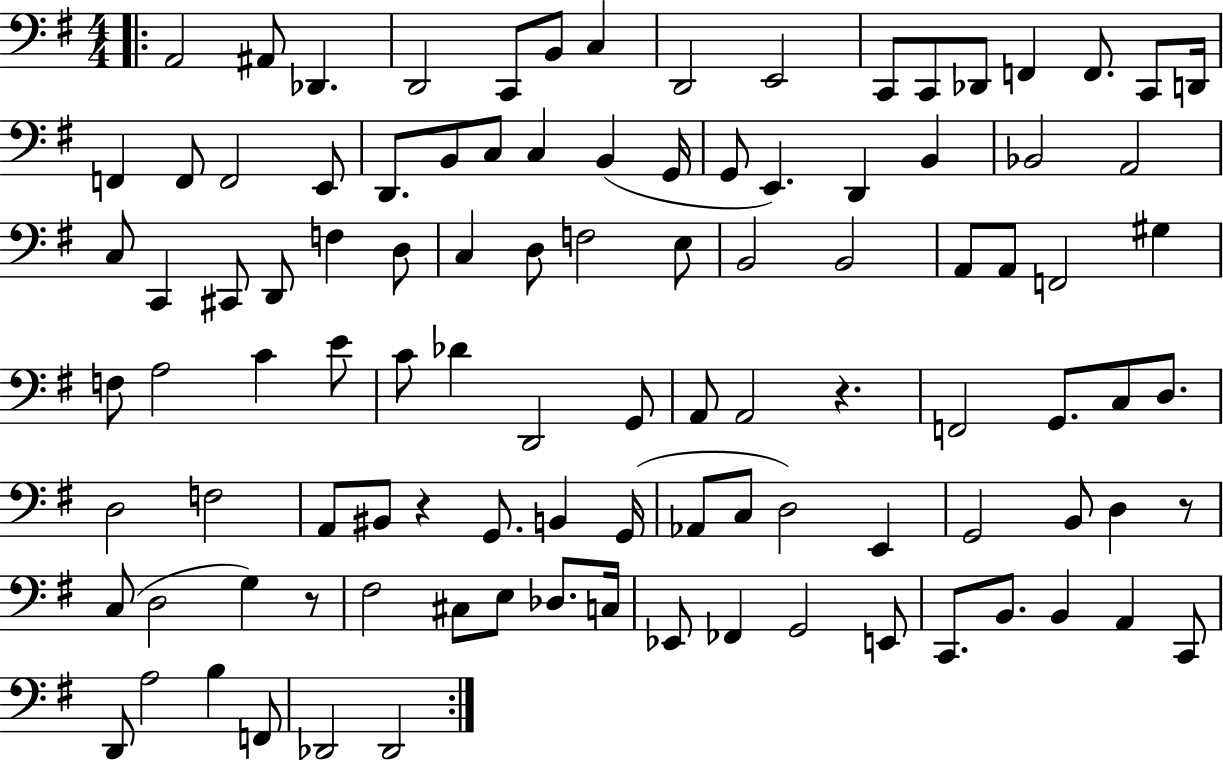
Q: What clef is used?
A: bass